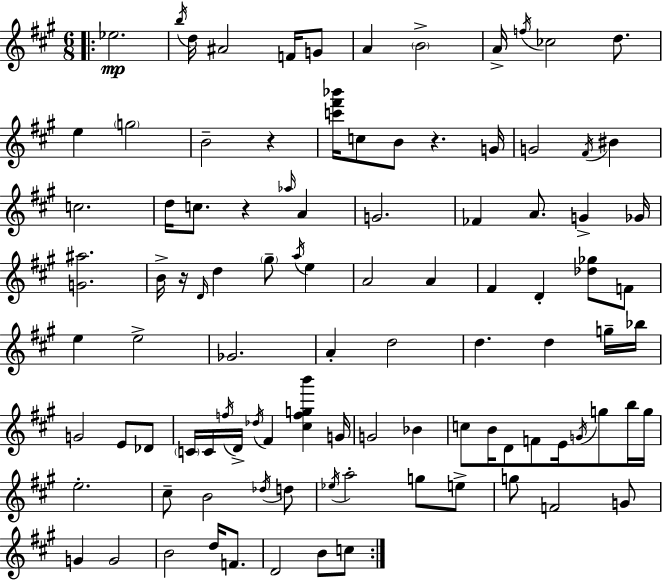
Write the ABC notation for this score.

X:1
T:
M:6/8
L:1/8
K:A
|: !mp!_e6 | {/b/2} d/2 ^A4 =F/2 =G | A2 !accent!B4 | !accent!A/2 {/=f/2} _c4 d3/2 |
e2 =g4 | !tenuto!B4 z2 | [=c'f'_b']/2 =c =B z3 =G/2 | =G4 {/F/2} ^B2 |
=c6 | d/2 =c3/2 z2 {_a/2} =A2 | =G6 | _F2 A3/2 !accent!=G2 _G/2 |
[=G^a]6 | !accent!B/2 z/2 {D/2} d2 !tenuto!g {/a/2} e2 | A4 A2 | F2 .D2 [_d_g] =F |
e2 !accent!e4 | _G6 | .A2 d4 | d3 d2 !tenuto!=g/2 _b/2 |
=G4 E _D | =C/2 =C/2 {/=f/2} !accent!D/2 {/_d/2} ^F2 [^c=f=gb']2 =G/2 | =G4 _B2 | =c B/2 D =F E/2 {/=G/2} =g b/2 =g/2 |
.e6 | !tenuto!c B4 {/_d/2} =d | {/_e/2} .a4 =g !accent!=e | =g =F4 =G |
=G2 =G4 | B4 d/2 =F3/2 | D4 B =c :|